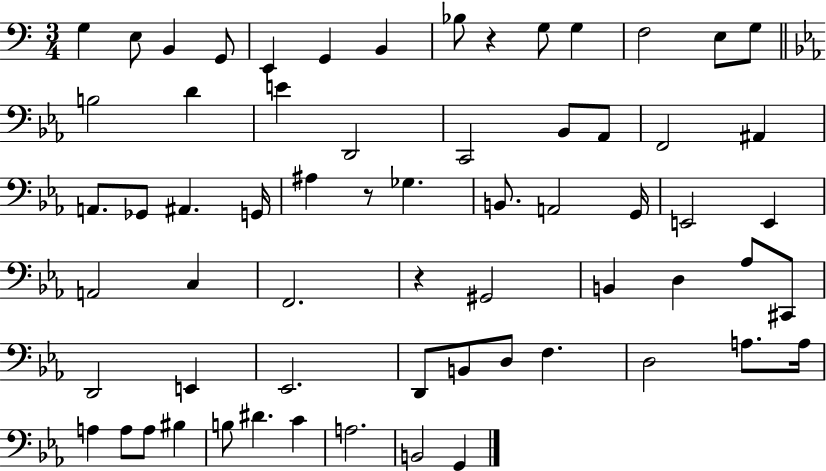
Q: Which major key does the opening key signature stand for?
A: C major